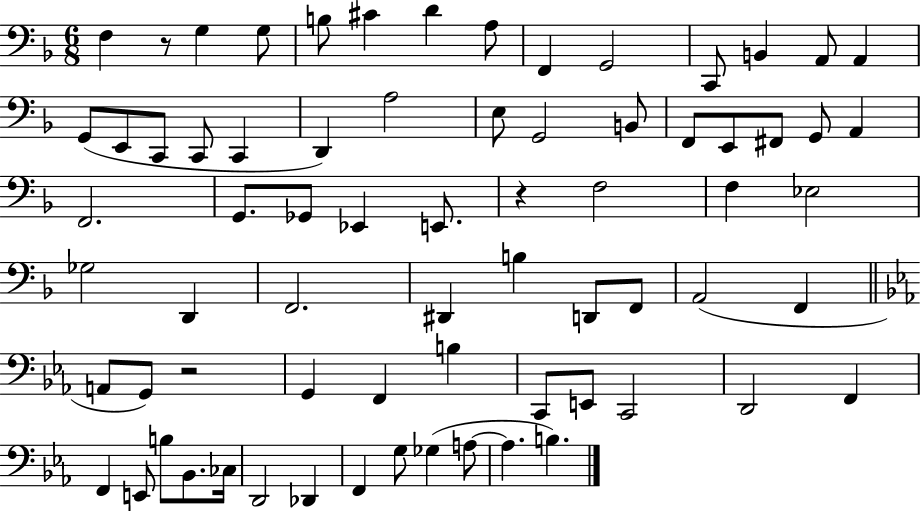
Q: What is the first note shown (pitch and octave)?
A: F3